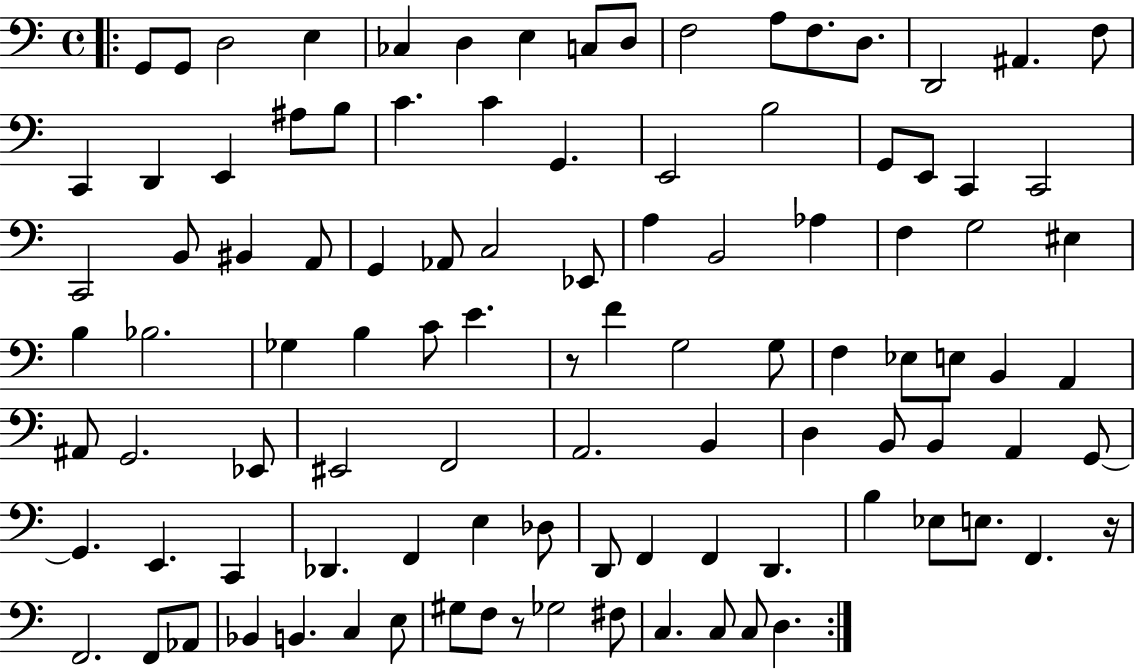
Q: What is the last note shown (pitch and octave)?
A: D3